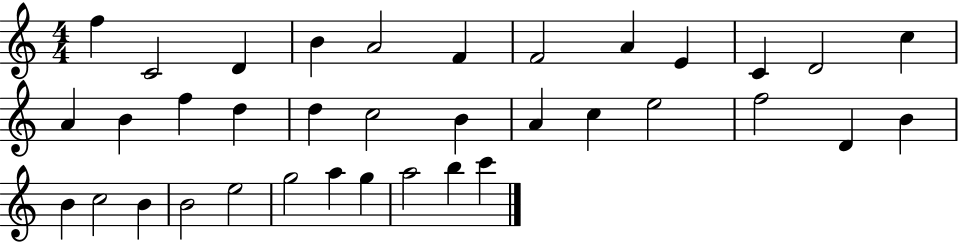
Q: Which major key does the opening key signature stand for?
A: C major